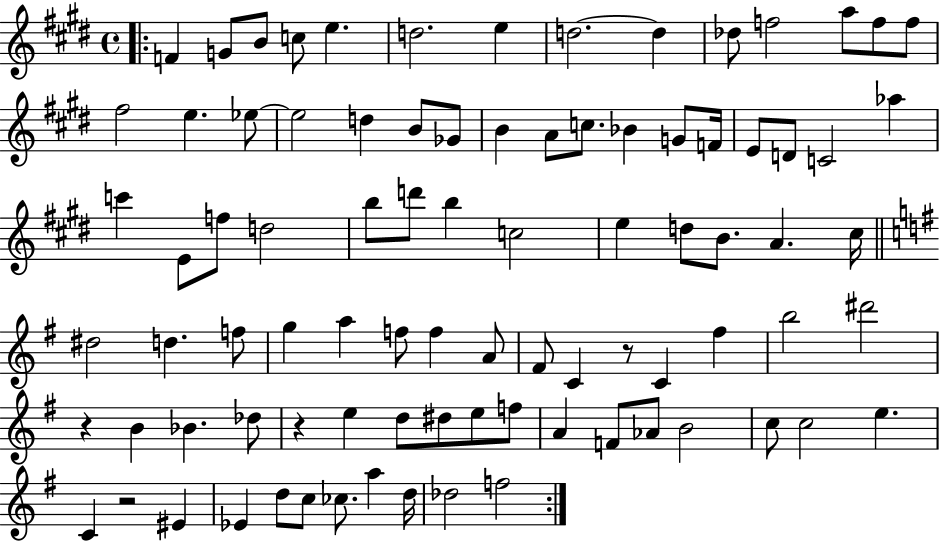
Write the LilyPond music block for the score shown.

{
  \clef treble
  \time 4/4
  \defaultTimeSignature
  \key e \major
  \repeat volta 2 { \bar ".|:" f'4 g'8 b'8 c''8 e''4. | d''2. e''4 | d''2.~ d''4 | des''8 f''2 a''8 f''8 f''8 | \break fis''2 e''4. ees''8~ | ees''2 d''4 b'8 ges'8 | b'4 a'8 c''8. bes'4 g'8 f'16 | e'8 d'8 c'2 aes''4 | \break c'''4 e'8 f''8 d''2 | b''8 d'''8 b''4 c''2 | e''4 d''8 b'8. a'4. cis''16 | \bar "||" \break \key e \minor dis''2 d''4. f''8 | g''4 a''4 f''8 f''4 a'8 | fis'8 c'4 r8 c'4 fis''4 | b''2 dis'''2 | \break r4 b'4 bes'4. des''8 | r4 e''4 d''8 dis''8 e''8 f''8 | a'4 f'8 aes'8 b'2 | c''8 c''2 e''4. | \break c'4 r2 eis'4 | ees'4 d''8 c''8 ces''8. a''4 d''16 | des''2 f''2 | }
}